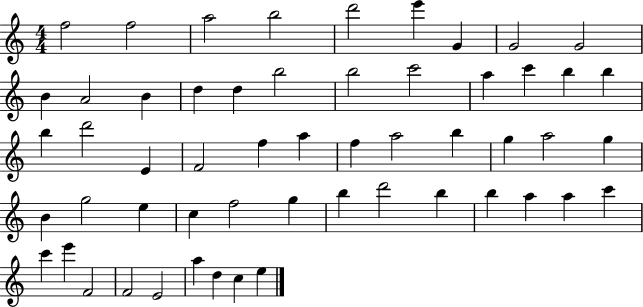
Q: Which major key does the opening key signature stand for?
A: C major